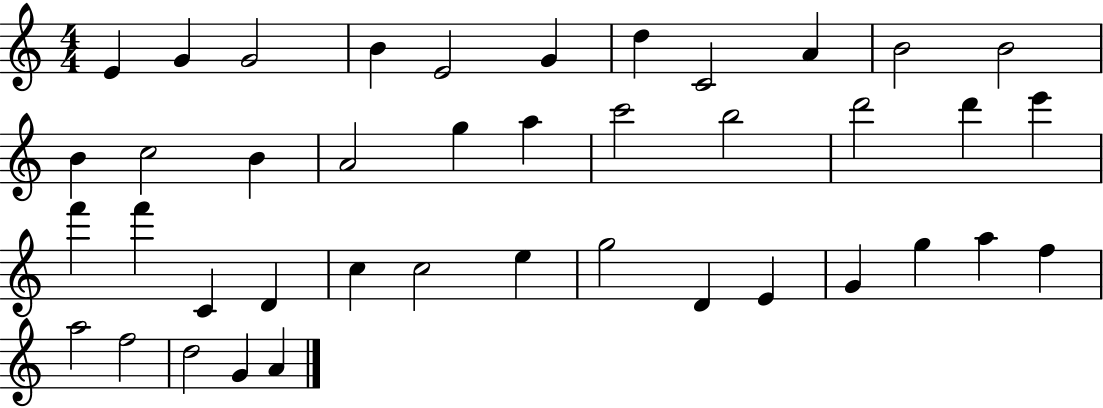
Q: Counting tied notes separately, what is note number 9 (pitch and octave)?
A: A4